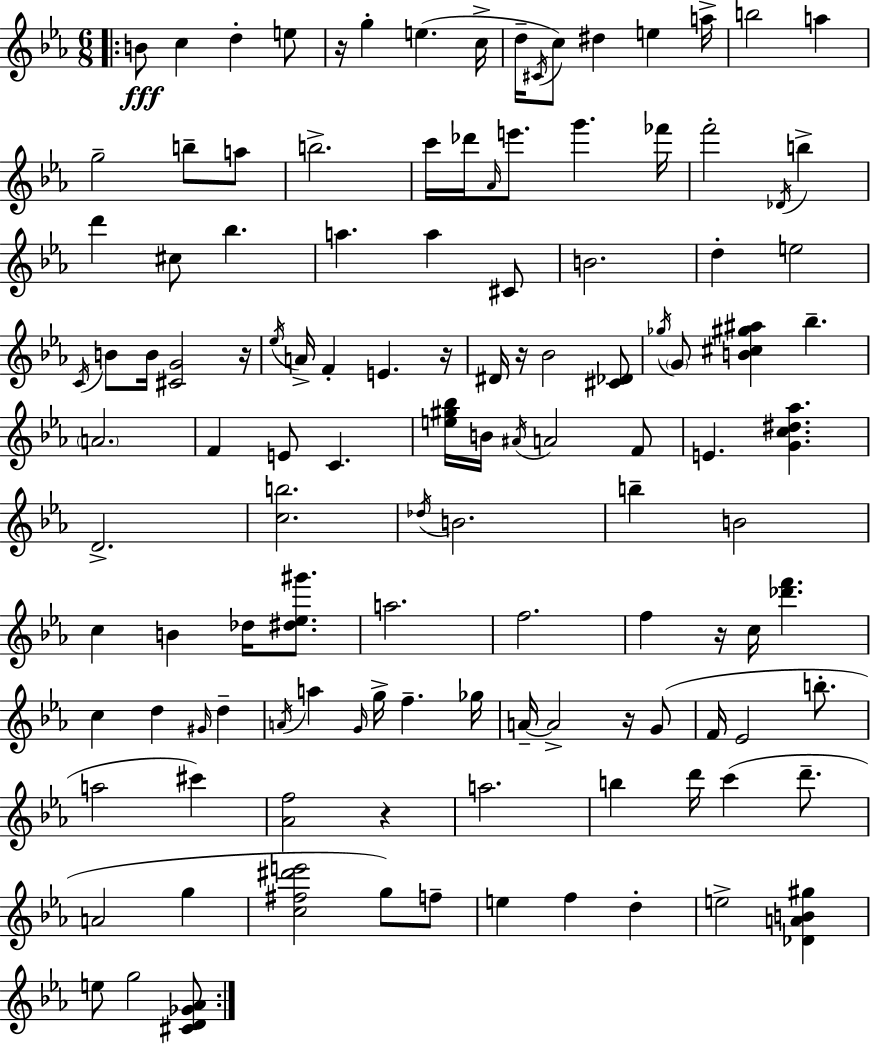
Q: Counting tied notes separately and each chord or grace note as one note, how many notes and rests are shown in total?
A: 122